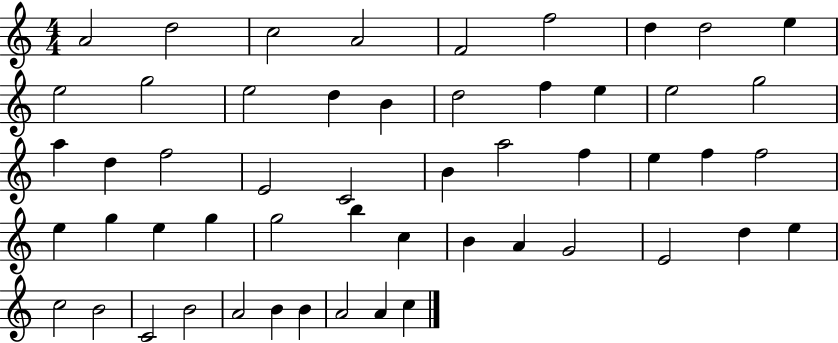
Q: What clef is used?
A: treble